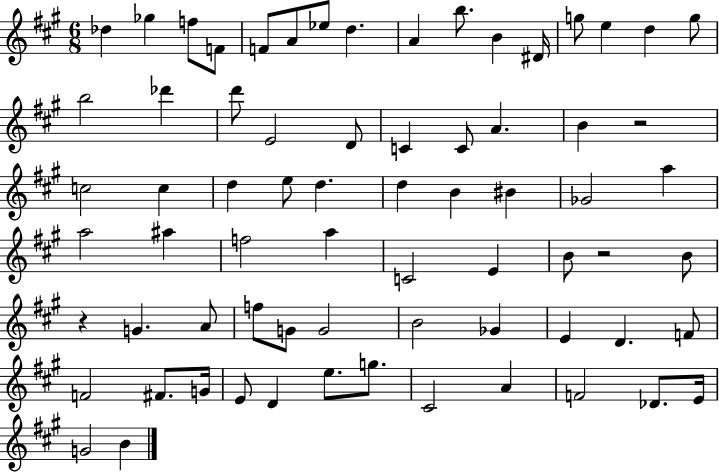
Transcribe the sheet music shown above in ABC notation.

X:1
T:
M:6/8
L:1/8
K:A
_d2 _g2 =f =F | =F A _e d3 | A2 b3/2 B2 ^D/2 | =g e2 d2 =g |
b4 _d'2 | d' E4 D | =C2 =C A3 | B2 z4 |
=c4 =c2 | d2 e d3 | d2 B2 ^B2 | _G4 a2 |
a4 ^a2 | =f4 a2 | =C4 E2 | B z4 B |
z2 =G3 A | =f =G =G4 | B4 _G2 | E2 D3 =F |
=F4 ^F3/2 =G/2 | E D2 e3/2 =g3/2 | C4 A2 | =F4 _D3/2 E/2 |
=G4 B2 |]